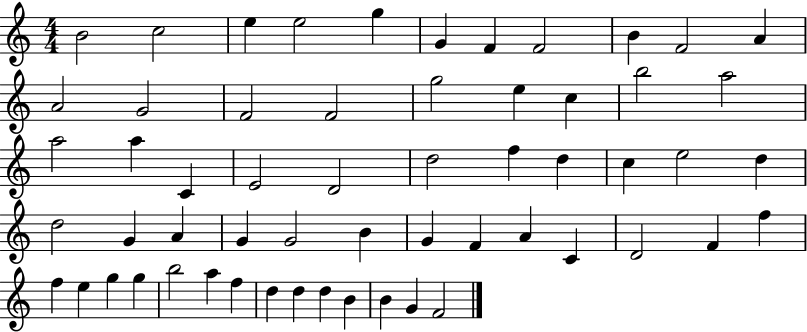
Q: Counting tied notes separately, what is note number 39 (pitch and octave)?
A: F4